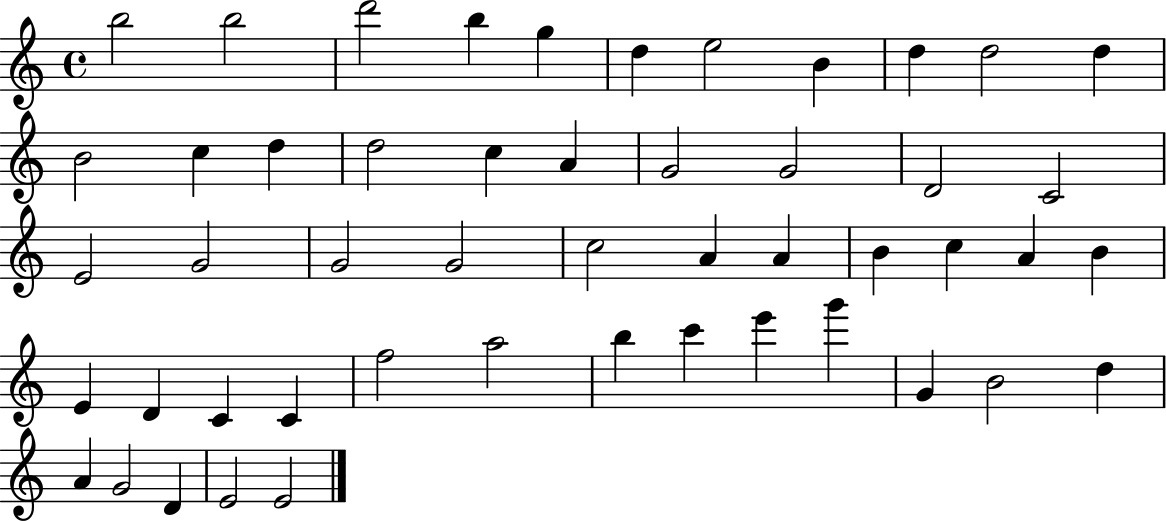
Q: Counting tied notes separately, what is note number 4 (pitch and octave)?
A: B5